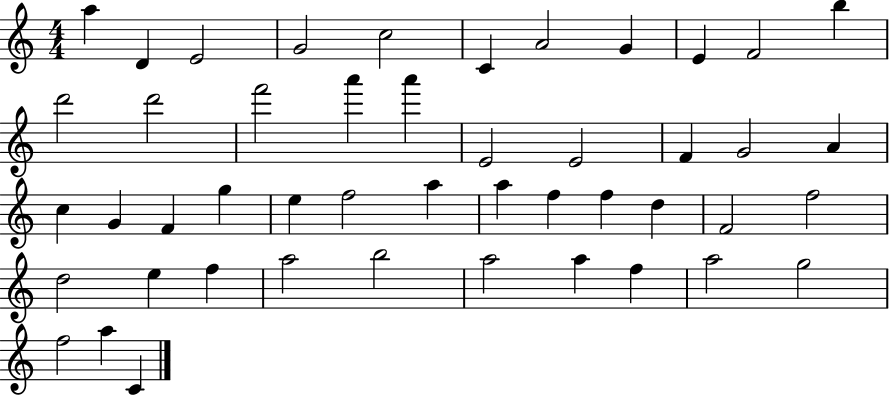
X:1
T:
M:4/4
L:1/8
K:C
a2 D2 E4 | G4 c4 | C2 A4 G2 | E2 F4 b2 |
d'4 d'4 | f'4 a'2 a'2 | E4 E4 | F2 G4 A2 |
c2 G2 F2 g2 | e2 f4 a2 | a2 f2 f2 d2 | F4 f4 |
d4 e2 f2 | a4 b4 | a4 a2 f2 | a4 g4 |
f4 a2 C2 |]